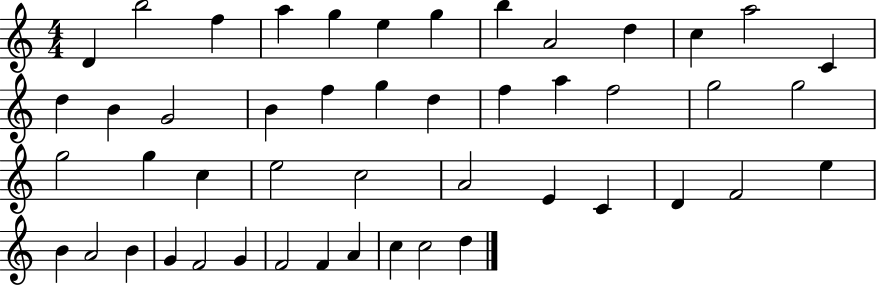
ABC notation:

X:1
T:
M:4/4
L:1/8
K:C
D2 b4 f2 | a2 g2 e2 g2 | b2 A4 d2 | c2 a4 C2 |
d2 B2 G4 | B2 f2 g2 d2 | f2 a2 f4 | g4 g4 |
g4 g2 c2 | e4 c4 | A4 E2 C2 | D2 F4 e2 |
B2 A4 B2 | G2 F4 G2 | F4 F2 A2 | c2 c4 d2 |]